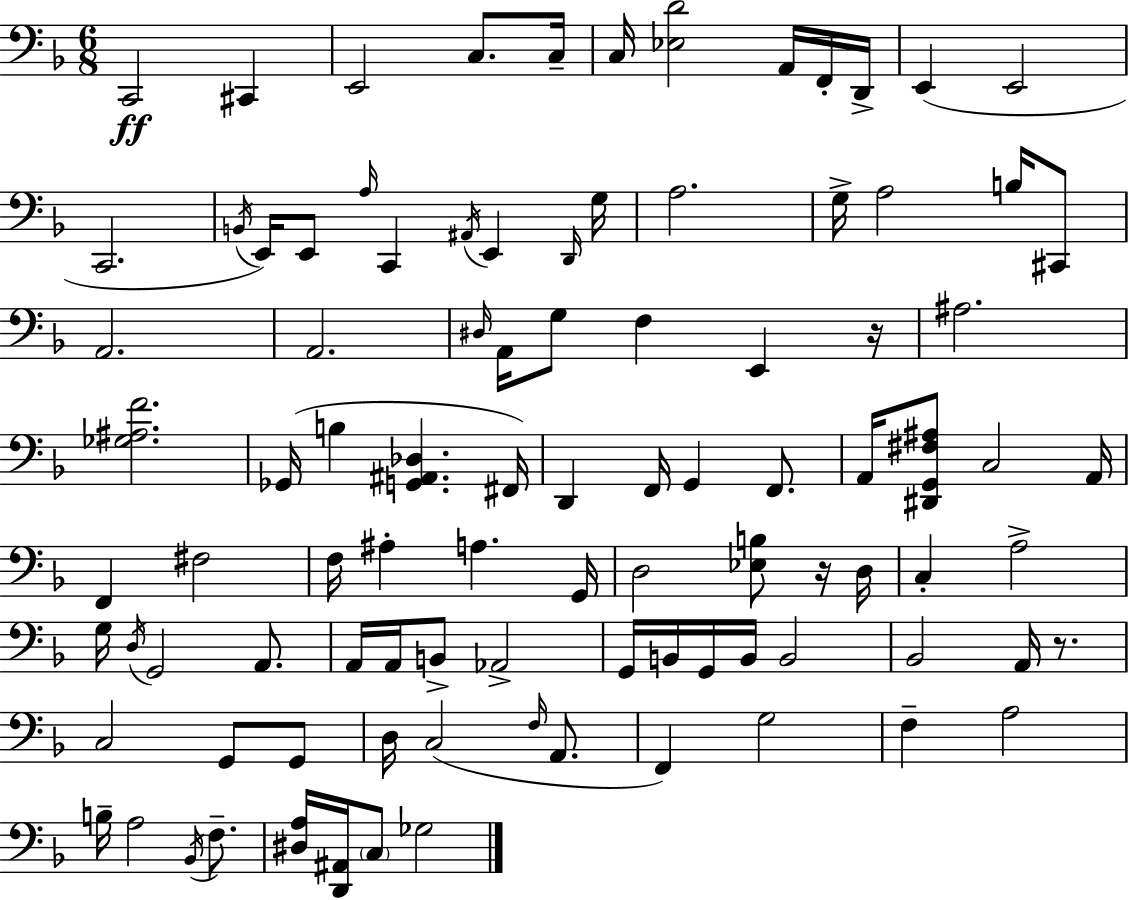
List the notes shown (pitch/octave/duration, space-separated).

C2/h C#2/q E2/h C3/e. C3/s C3/s [Eb3,D4]/h A2/s F2/s D2/s E2/q E2/h C2/h. {B2/s} E2/s E2/e {A3/s} C2/q {A#2/s} E2/q {D2/s} G3/s A3/h. G3/s A3/h B3/s C#2/e A2/h. A2/h. {D#3/s} A2/s G3/e F3/q E2/q R/s A#3/h. [Gb3,A#3,F4]/h. Gb2/s B3/q [G2,A#2,Db3]/q. F#2/s D2/q F2/s G2/q F2/e. A2/s [D#2,G2,F#3,A#3]/e C3/h A2/s F2/q F#3/h F3/s A#3/q A3/q. G2/s D3/h [Eb3,B3]/e R/s D3/s C3/q A3/h G3/s {D3/s} G2/h A2/e. A2/s A2/s B2/e Ab2/h G2/s B2/s G2/s B2/s B2/h Bb2/h A2/s R/e. C3/h G2/e G2/e D3/s C3/h {F3/s} A2/e. F2/q G3/h F3/q A3/h B3/s A3/h {Bb2/s} F3/e. [D#3,A3]/s [D2,A#2]/s C3/e Gb3/h